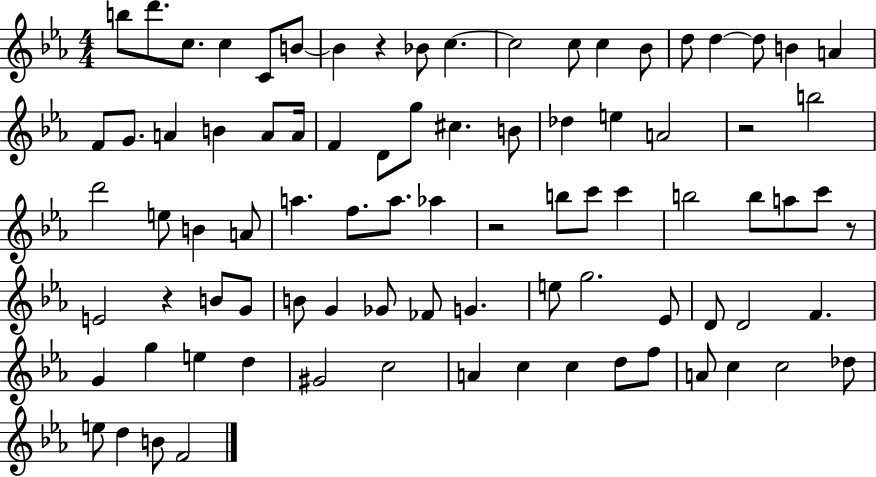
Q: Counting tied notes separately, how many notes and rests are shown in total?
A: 86